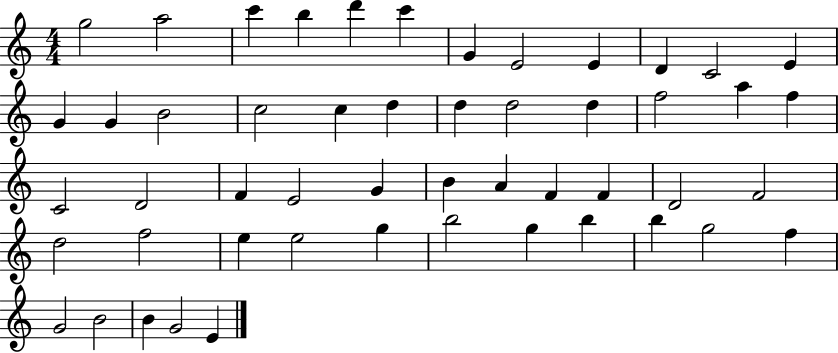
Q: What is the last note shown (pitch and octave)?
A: E4